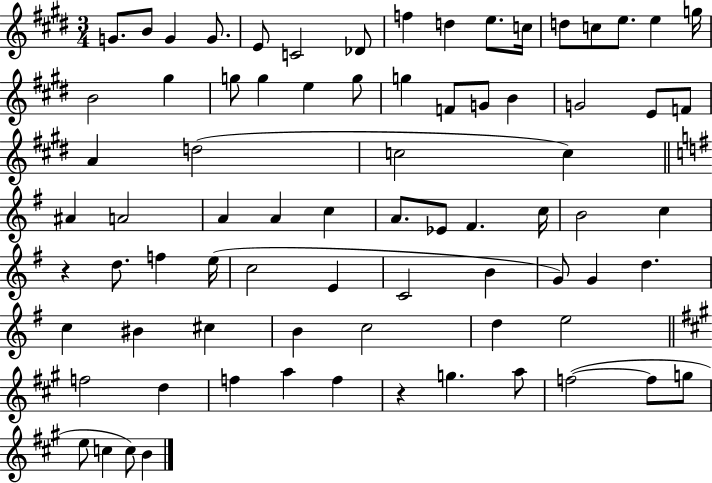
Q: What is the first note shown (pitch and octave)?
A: G4